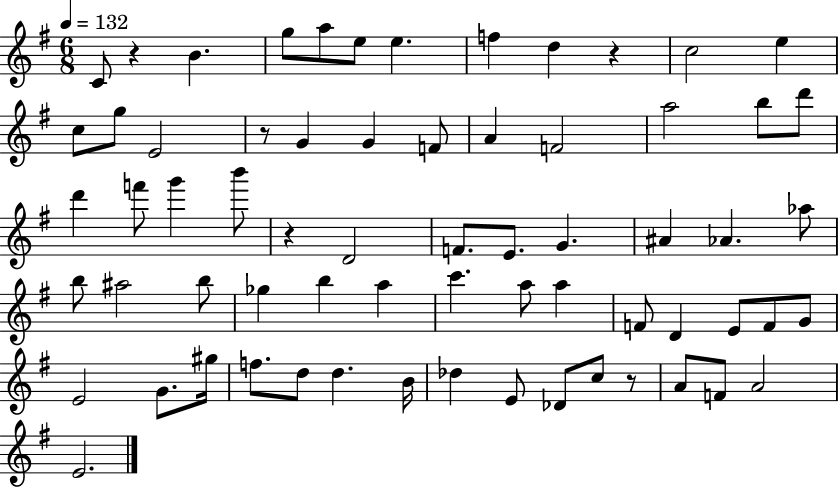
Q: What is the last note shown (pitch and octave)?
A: E4